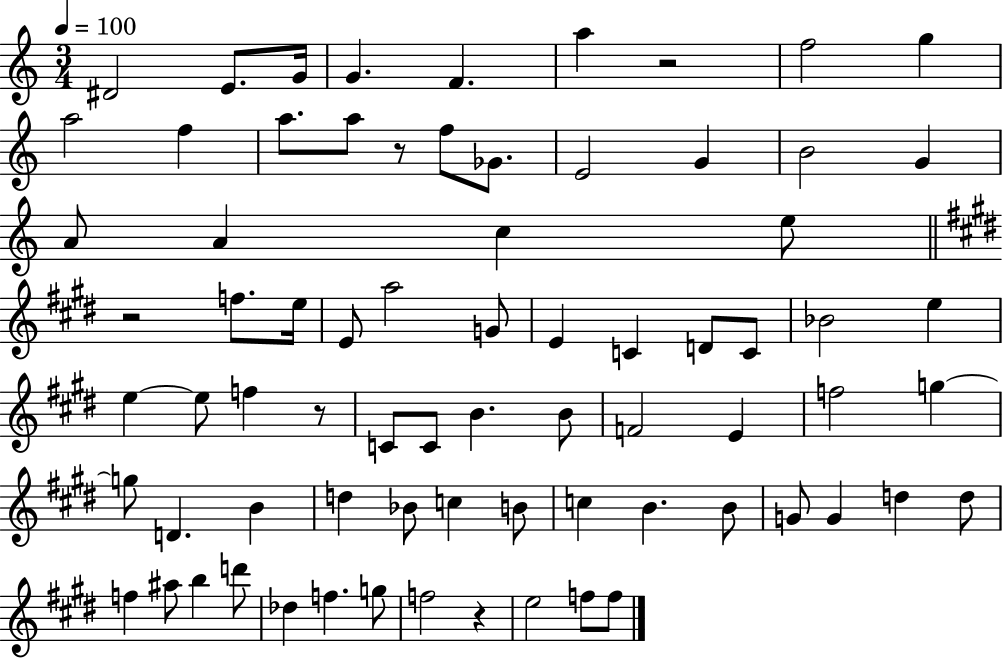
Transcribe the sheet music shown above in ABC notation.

X:1
T:
M:3/4
L:1/8
Q:1/4=100
K:C
^D4 E3/2 G/2 | G3 F3 | a2 z4 | f4 g2 |
a4 f2 | a3/2 a z f _G3/2 | E4 G2 | B4 G2 |
A A2 c2 e ||
K:E
z4 =f3/2 e/2 | E a4 =G | E2 =C2 =D =C | _B4 e2 |
e2- e =f2 z | =C =C B3 B | =F4 E2 | =f4 =g2- |
=g =D3 B2 | =d2 _B =c2 =B | =c2 B3 B | =G =G2 =d2 =d |
=f2 ^a b2 =d' | _d2 =f3 =g | =f4 z2 | e4 =f =f |]